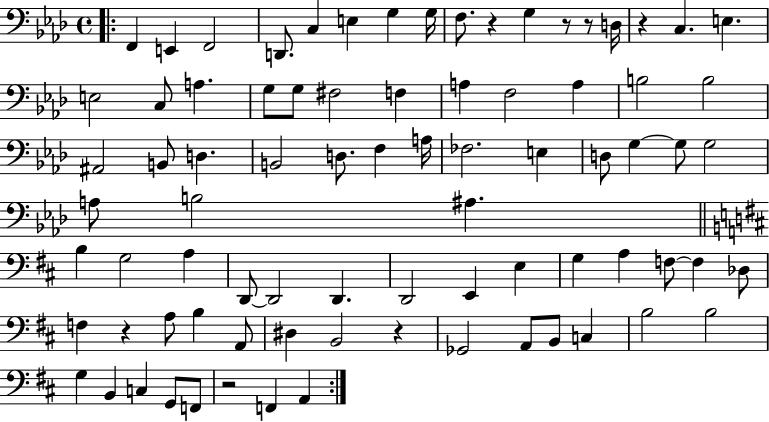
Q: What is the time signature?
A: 4/4